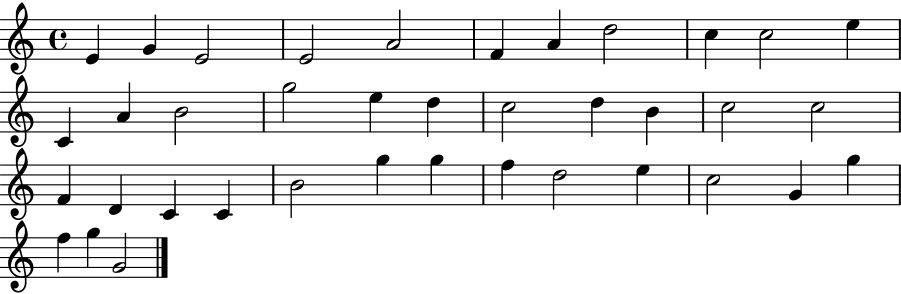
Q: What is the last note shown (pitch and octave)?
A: G4